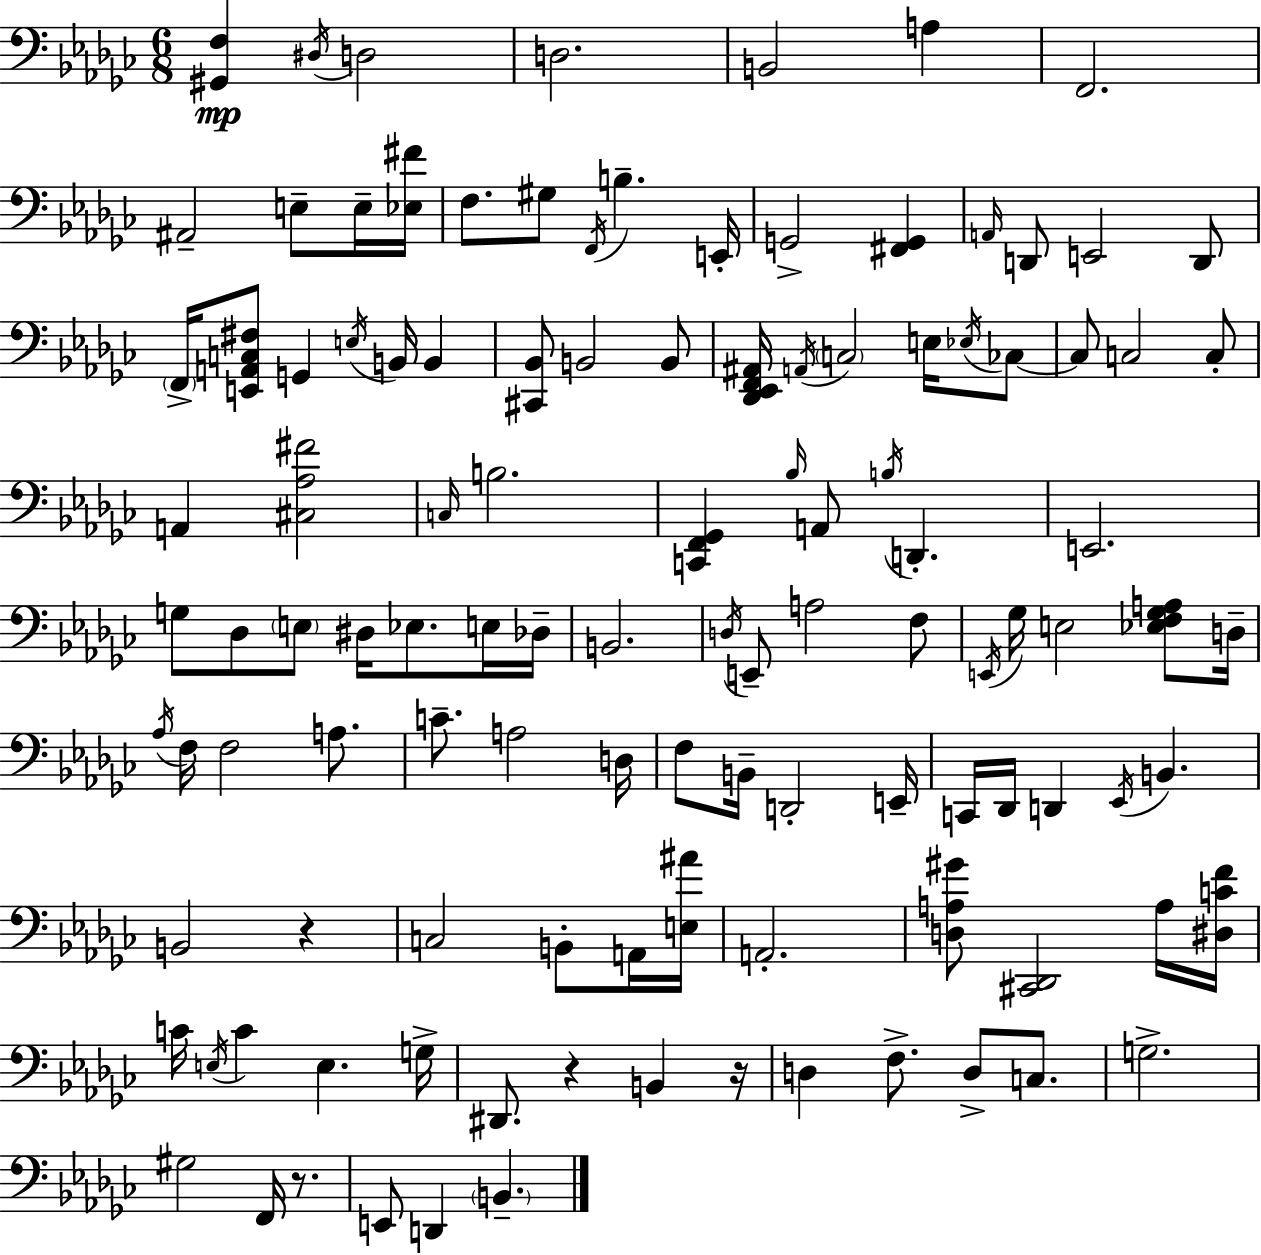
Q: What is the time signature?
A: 6/8